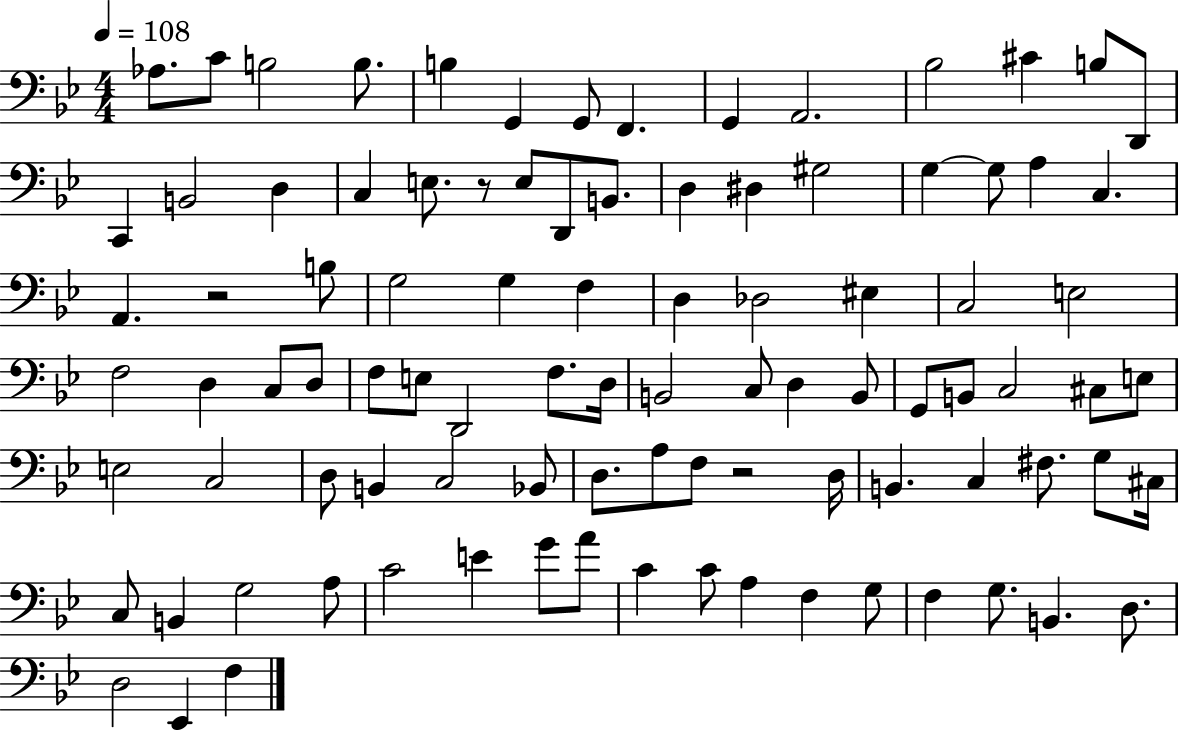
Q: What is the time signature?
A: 4/4